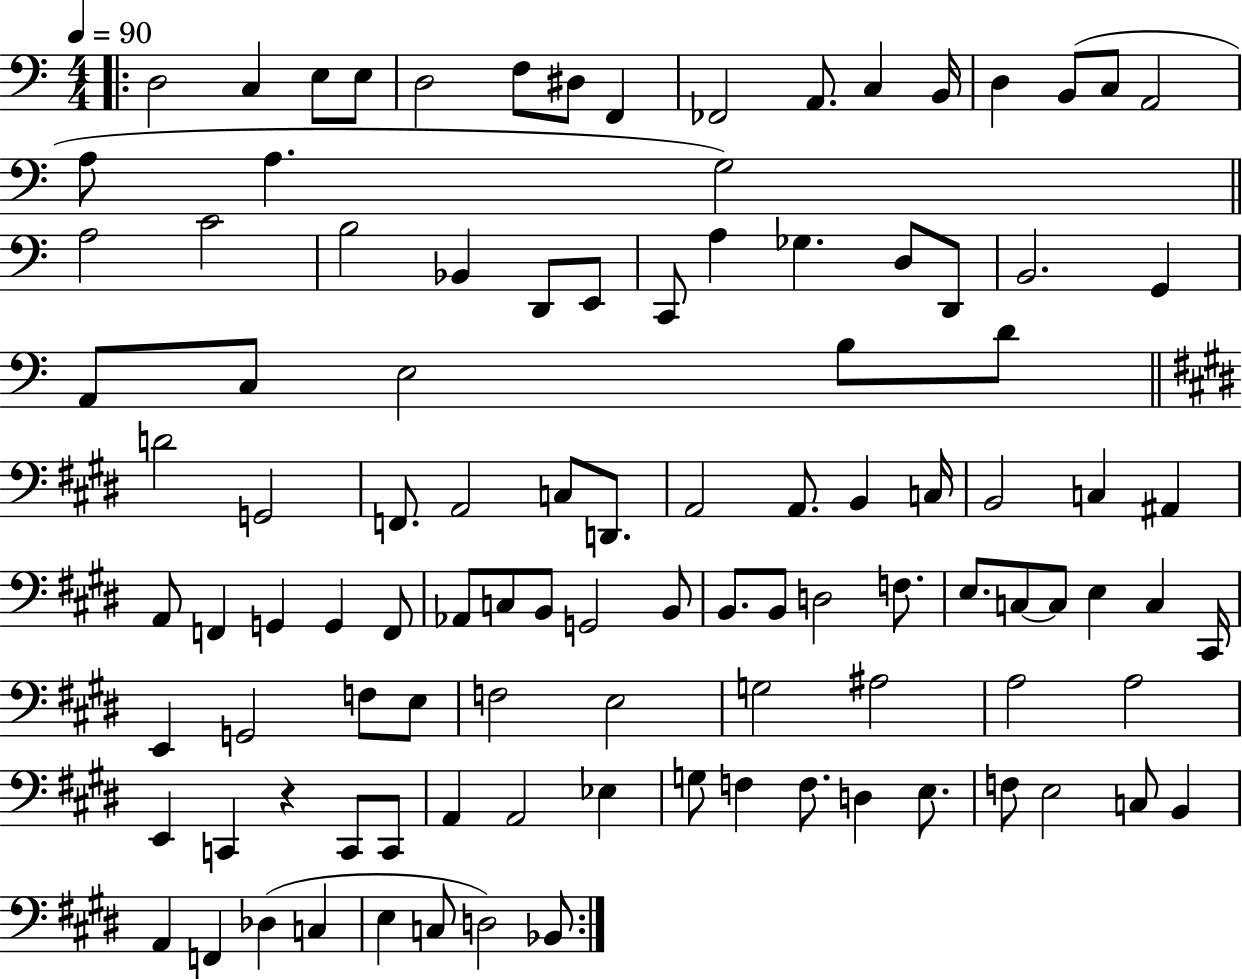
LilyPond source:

{
  \clef bass
  \numericTimeSignature
  \time 4/4
  \key c \major
  \tempo 4 = 90
  \repeat volta 2 { \bar ".|:" d2 c4 e8 e8 | d2 f8 dis8 f,4 | fes,2 a,8. c4 b,16 | d4 b,8( c8 a,2 | \break a8 a4. g2) | \bar "||" \break \key c \major a2 c'2 | b2 bes,4 d,8 e,8 | c,8 a4 ges4. d8 d,8 | b,2. g,4 | \break a,8 c8 e2 b8 d'8 | \bar "||" \break \key e \major d'2 g,2 | f,8. a,2 c8 d,8. | a,2 a,8. b,4 c16 | b,2 c4 ais,4 | \break a,8 f,4 g,4 g,4 f,8 | aes,8 c8 b,8 g,2 b,8 | b,8. b,8 d2 f8. | e8. c8~ c8 e4 c4 cis,16 | \break e,4 g,2 f8 e8 | f2 e2 | g2 ais2 | a2 a2 | \break e,4 c,4 r4 c,8 c,8 | a,4 a,2 ees4 | g8 f4 f8. d4 e8. | f8 e2 c8 b,4 | \break a,4 f,4 des4( c4 | e4 c8 d2) bes,8 | }
}